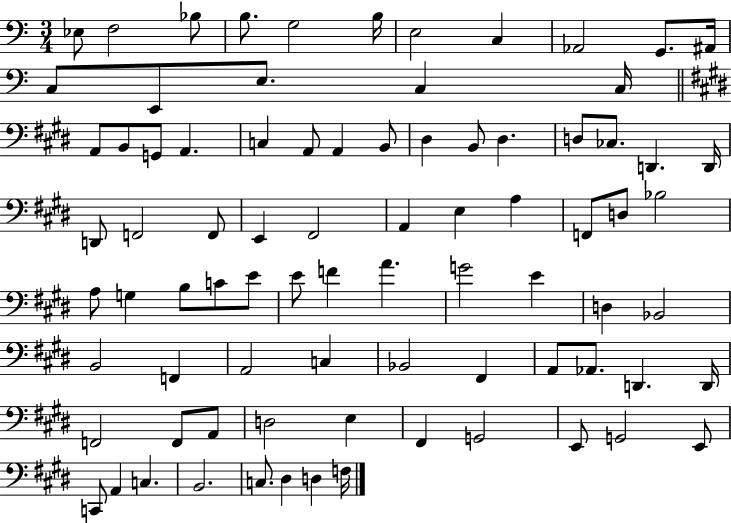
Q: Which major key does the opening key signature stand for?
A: C major